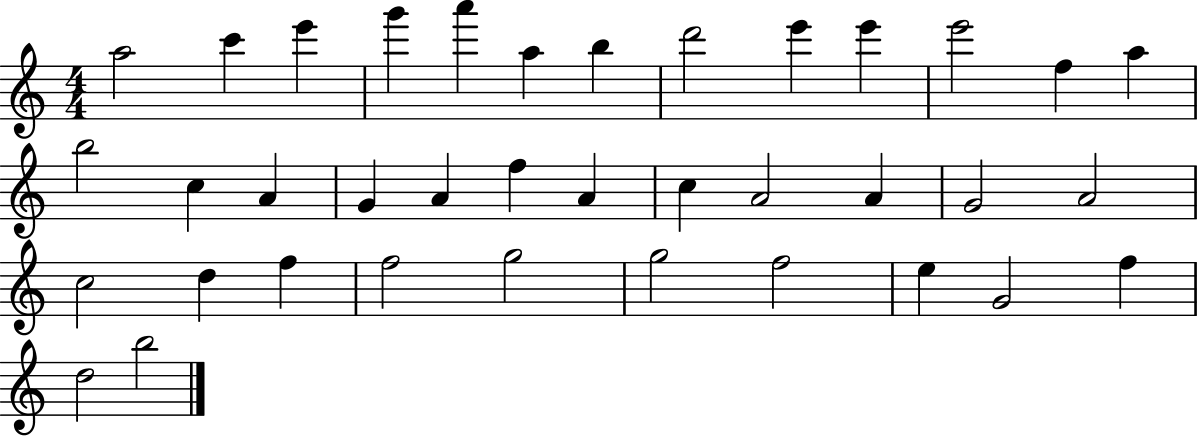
A5/h C6/q E6/q G6/q A6/q A5/q B5/q D6/h E6/q E6/q E6/h F5/q A5/q B5/h C5/q A4/q G4/q A4/q F5/q A4/q C5/q A4/h A4/q G4/h A4/h C5/h D5/q F5/q F5/h G5/h G5/h F5/h E5/q G4/h F5/q D5/h B5/h